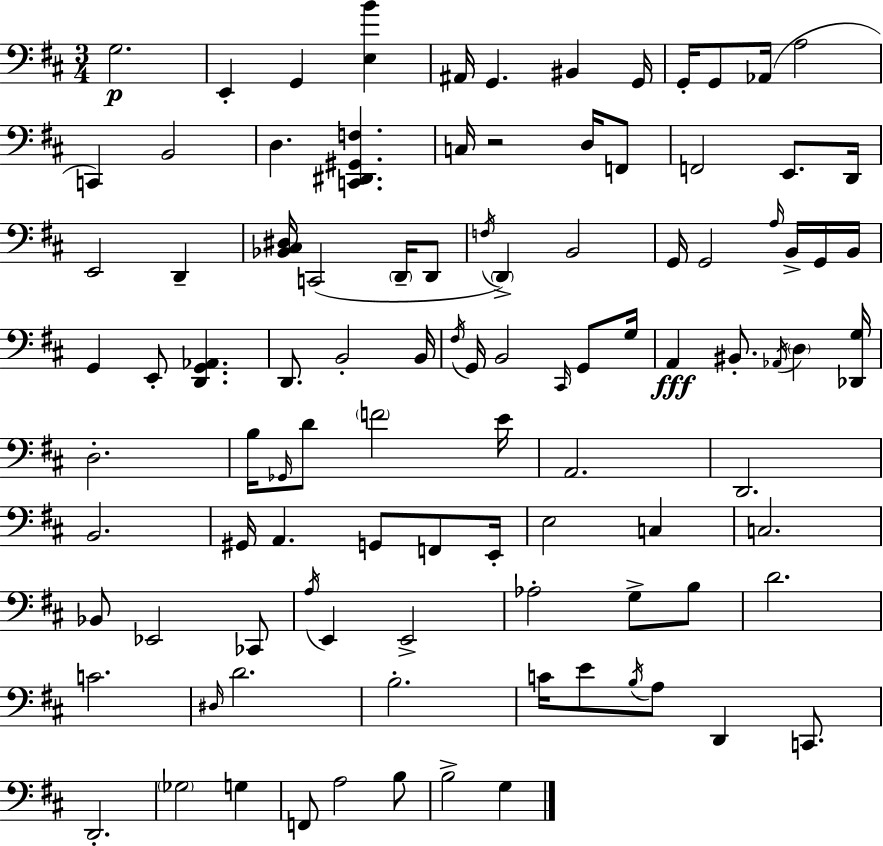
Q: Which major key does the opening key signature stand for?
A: D major